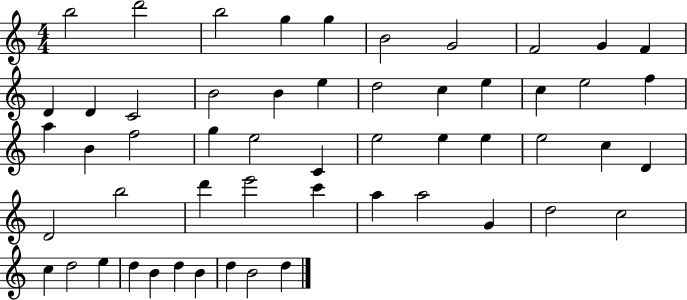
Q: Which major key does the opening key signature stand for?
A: C major